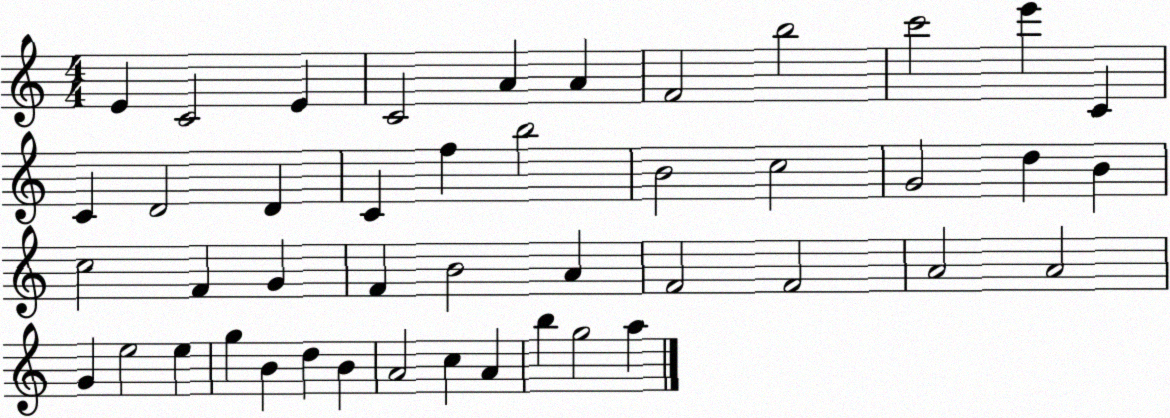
X:1
T:
M:4/4
L:1/8
K:C
E2 C4 E2 | C4 A2 A2 | F4 b4 | c'4 e'2 C2 |
C2 D4 D2 | C2 f2 b4 | B4 c4 | G4 d2 B2 |
c4 F2 G2 | F2 B4 A2 | F4 F4 | A4 A4 |
G2 e4 e2 | g2 B2 d2 B2 | A4 c2 A2 | b2 g4 a2 |]